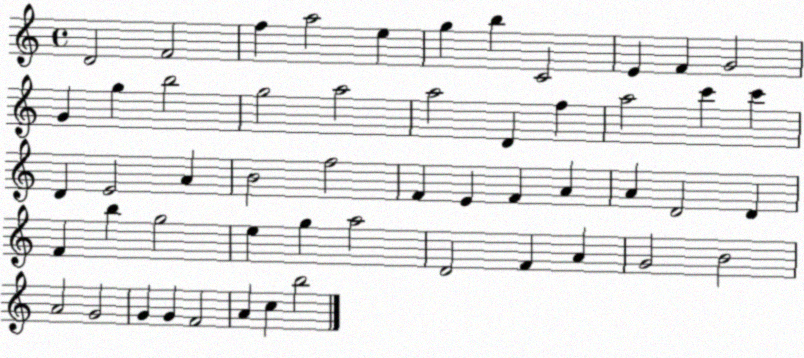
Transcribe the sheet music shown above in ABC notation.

X:1
T:
M:C
L:1/8
K:C
D4 F4 | f2 a4 e2 | g2 b2 C4 | E2 F2 G4 |
G2 g2 b4 | g4 a4 | a4 D2 f2 | a4 c'2 c'2 |
D2 E4 A2 | B4 f4 | F2 E2 F2 A2 | A2 D4 D2 |
F2 b2 g4 | e2 g2 a4 | D4 F2 A2 | G4 B4 |
A4 G4 | G2 G2 F4 | A2 c2 b4 |]